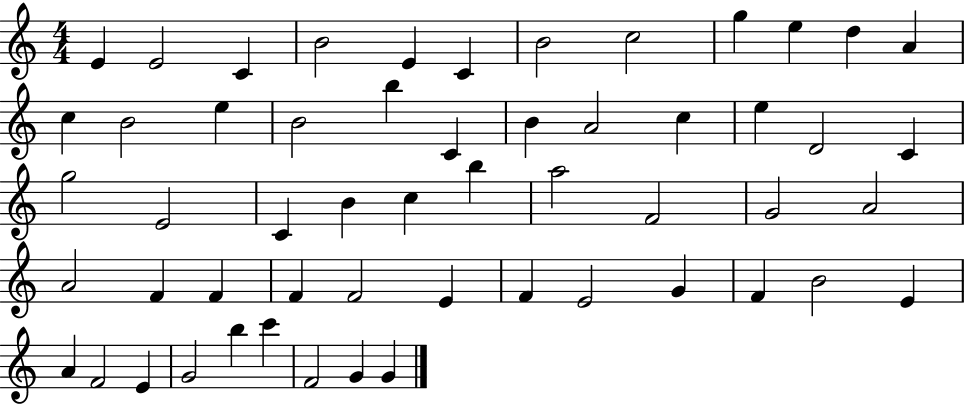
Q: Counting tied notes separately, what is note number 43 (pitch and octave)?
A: G4